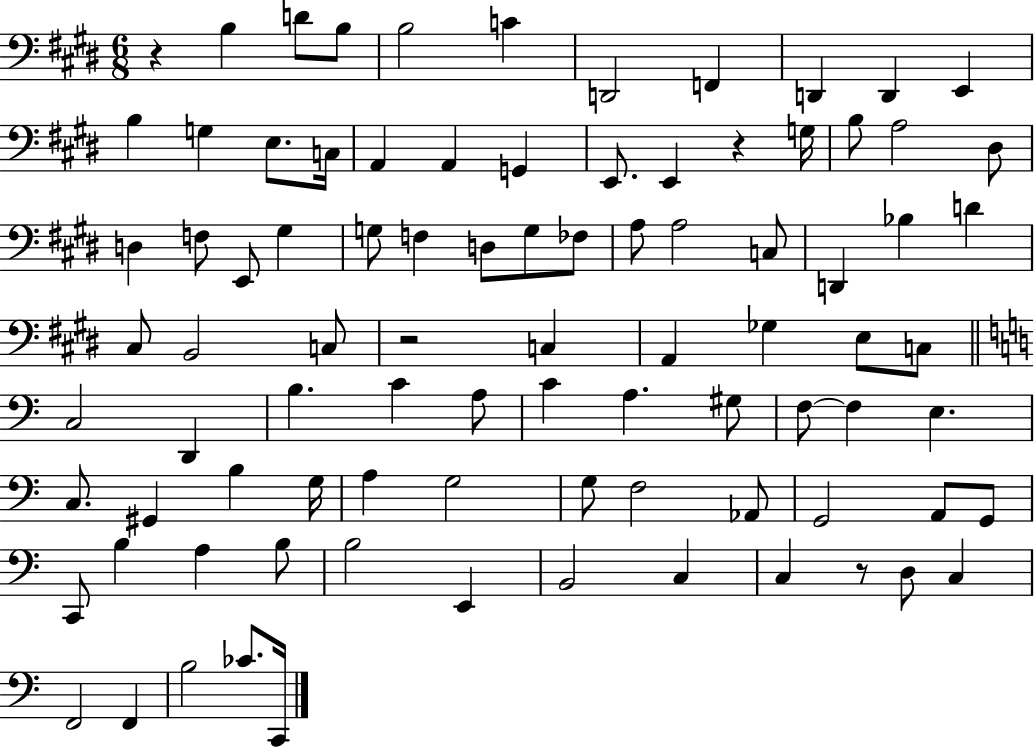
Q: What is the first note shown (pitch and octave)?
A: B3